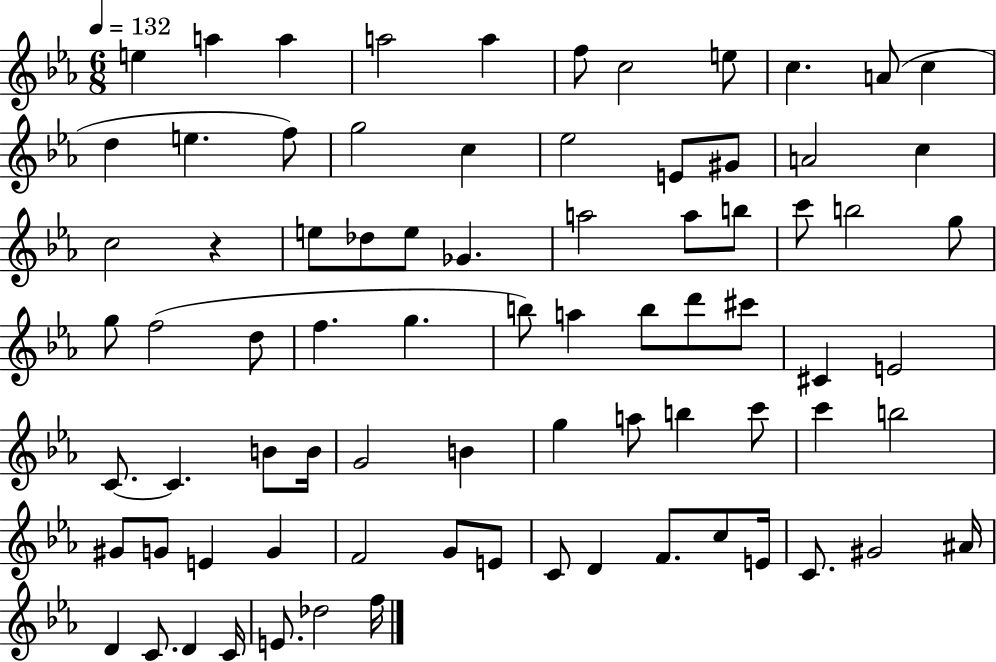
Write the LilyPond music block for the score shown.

{
  \clef treble
  \numericTimeSignature
  \time 6/8
  \key ees \major
  \tempo 4 = 132
  e''4 a''4 a''4 | a''2 a''4 | f''8 c''2 e''8 | c''4. a'8( c''4 | \break d''4 e''4. f''8) | g''2 c''4 | ees''2 e'8 gis'8 | a'2 c''4 | \break c''2 r4 | e''8 des''8 e''8 ges'4. | a''2 a''8 b''8 | c'''8 b''2 g''8 | \break g''8 f''2( d''8 | f''4. g''4. | b''8) a''4 b''8 d'''8 cis'''8 | cis'4 e'2 | \break c'8.~ c'4. b'8 b'16 | g'2 b'4 | g''4 a''8 b''4 c'''8 | c'''4 b''2 | \break gis'8 g'8 e'4 g'4 | f'2 g'8 e'8 | c'8 d'4 f'8. c''8 e'16 | c'8. gis'2 ais'16 | \break d'4 c'8. d'4 c'16 | e'8. des''2 f''16 | \bar "|."
}